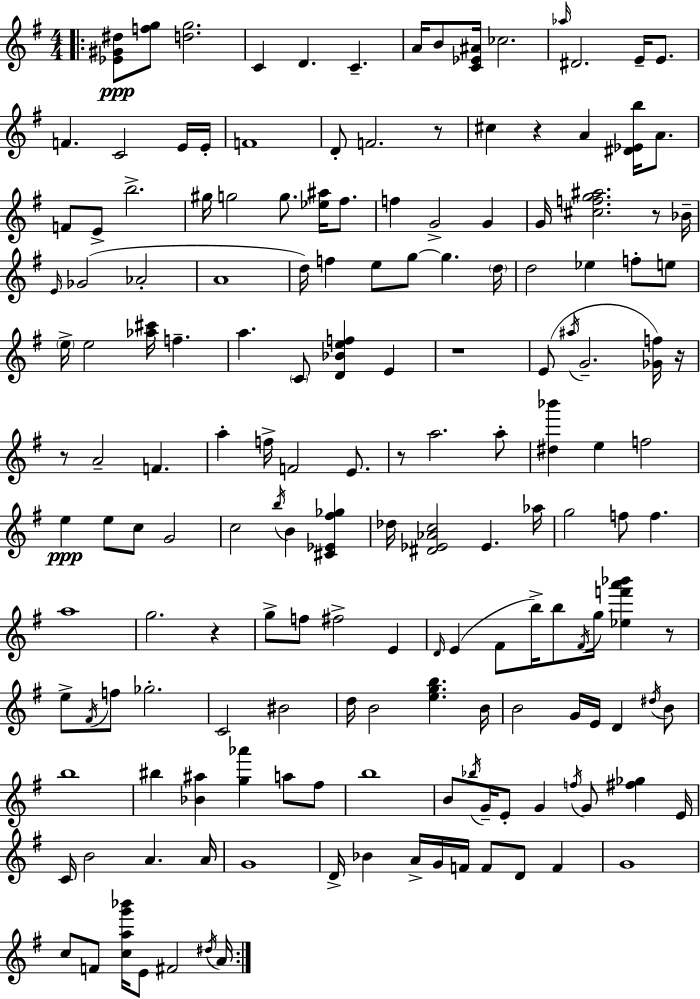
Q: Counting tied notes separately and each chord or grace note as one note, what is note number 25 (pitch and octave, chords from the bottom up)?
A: A4